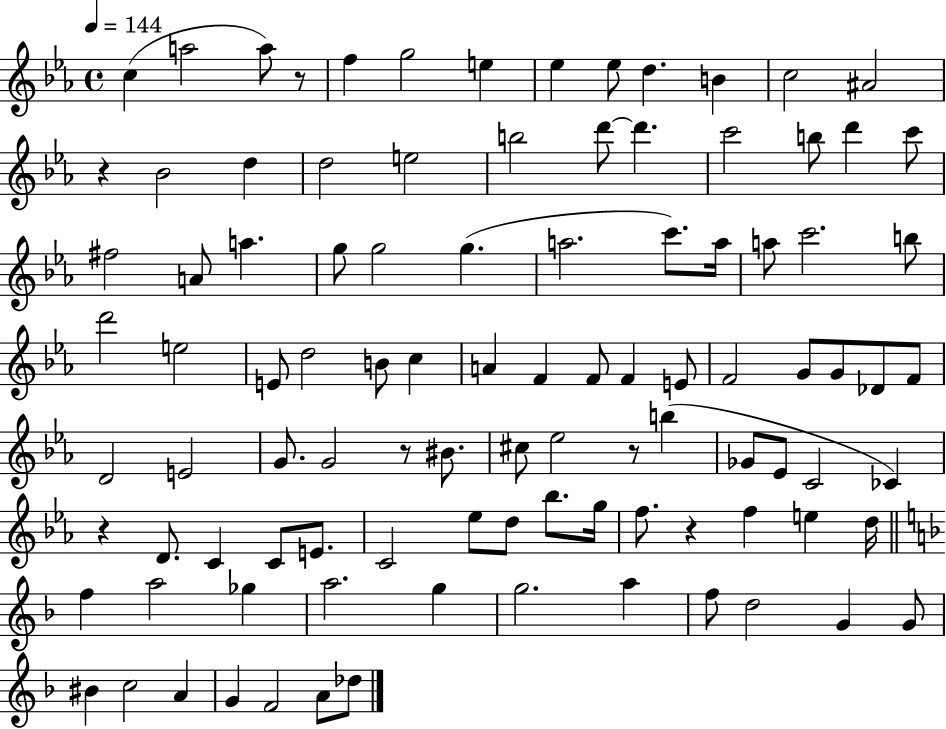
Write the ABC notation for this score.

X:1
T:
M:C
L:1/8
Q:1/4=144
K:Eb
(c2 =a4 =a) z | f2 g4 =e2 | e2 e d3 =B2 | c4 ^A4 |
z2 B4 d2 | d4 =e4 | =b4 d'- d'3 | c'4 =b d'2 c' |
^f4 =A =a3 | g g4 (g3 | =a6 c'3/2) =a/2 | =a c'6 =b |
d'4 =e4 | =E d4 =B c2 | =A2 F2 F F2 =E | F4 G G _D F |
D4 =E4 | G3/2 G4 z ^B3/2 | ^c e4 z (=b2 | _G E C4 _C2) |
z2 D3/2 C2 C =E3/2 | C4 e d b3/2 g/2 | f3/2 z2 f2 =e2 d/2 ||
K:F
f2 a4 _g2 | a6 g2 | g6 a2 | f d4 G2 G |
^B2 c4 A2 | G2 F4 A _d |]